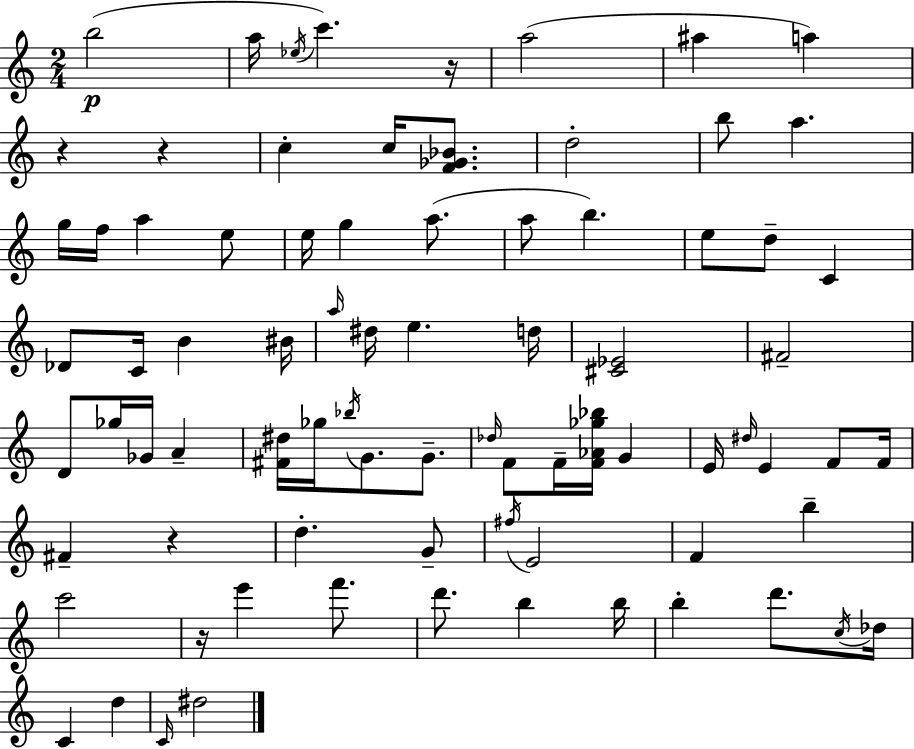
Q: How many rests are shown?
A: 5